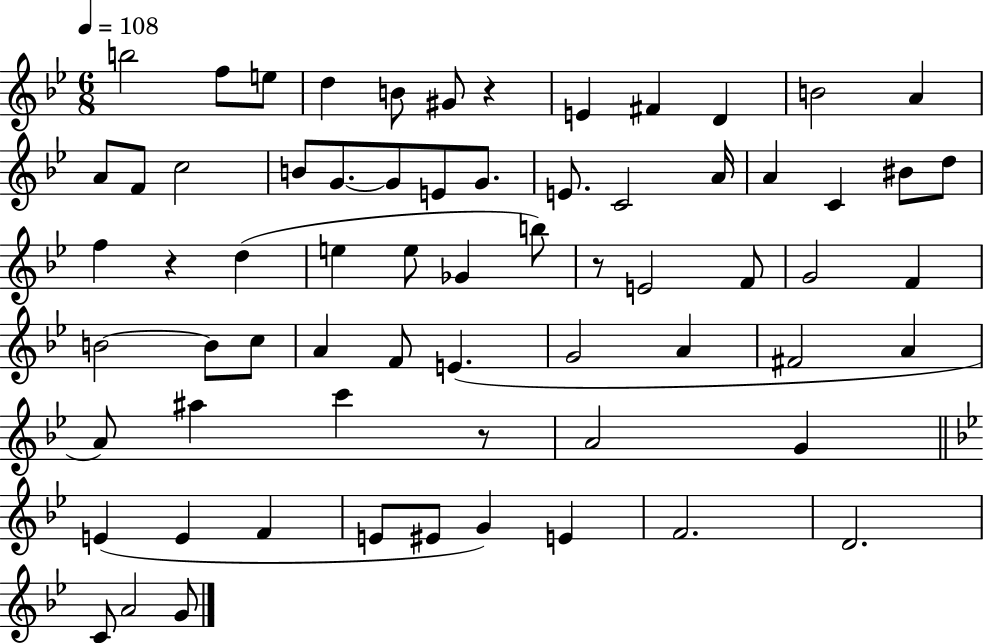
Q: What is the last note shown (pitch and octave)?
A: G4